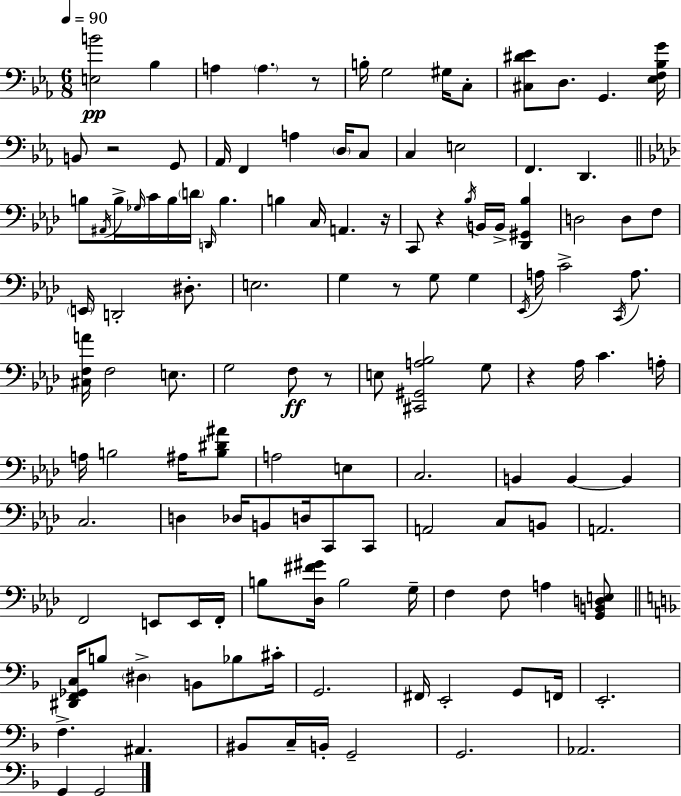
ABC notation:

X:1
T:
M:6/8
L:1/8
Q:1/4=90
K:Cm clef=bass
!pp![=E,=B]4 _B,2 | =A,2 =A,3 z | .=B,/2 G,4 ^G,/2 .C, | [^C,^DE] =D,3/2 G,,3 [E,F,B,G]/2 |
=B,, z4 G,, | A,,/2 F,,2 =A,2 D,/2 C, | C,2 =E,4 | F,,3 D,,3 ||
K:Fm clef=bass
=B, {/^A,,/2} !accent!=B,/2 {_G,/2} C/2 =B,/2 =D/2 {=D,,/2} =B,3 | =B,2 C,/2 =A,,3 z/2 | C,, z2 {/B,/2} =B,,/2 !accent!=B,,/2 [D,,^G,,_B,]2 | =D,4 =D, F, |
=E,,/2 .=D,,4 .^D,3/2 | =E,6 | G,2 z G, G,2 | {/E,,/2} =A,/2 !accent!C4 {/C,,/2} =A,3/2 |
[^C,F,=A]/2 F,4 =E,3/2 | G,4 !ff!F, z | =E, [^C,,^G,,=A,B,]4 =G, | z2 A,/2 C3 .=A,/2 |
=A,/2 =B,4 ^A,/2 [=B,^D^A] | =A,4 =E,2 | C,6 | =B,,2 =B,,2- =B,,2 |
C,6 | =D,2 _D,/2 =B,, =D,/2 C,, C,, | =A,,4 C, =B,, | =A,,6 |
F,,4 =E,, =E,,/2 .F,,/2 | =B, [D,^F^G]/2 =B,4 !tenuto!=G,/2 | F,2 F, =A,2 [G,,=B,,=D,=E,] ||
K:Dm clef=bass
[^D,,F,,_G,,C,]/2 =B, !accent!^D,2 =B,, _B, .^C/2 | G,,6 | ^F,,/2 .E,,4 G,, =F,,/2 | .E,,6 |
!accent!F,3 ^A,,3 | ^B,, !tenuto!C,/2 .=B,,/2 !tenuto!G,,4 | G,,6 | _A,,6 |
G,,2 G,,4 |]